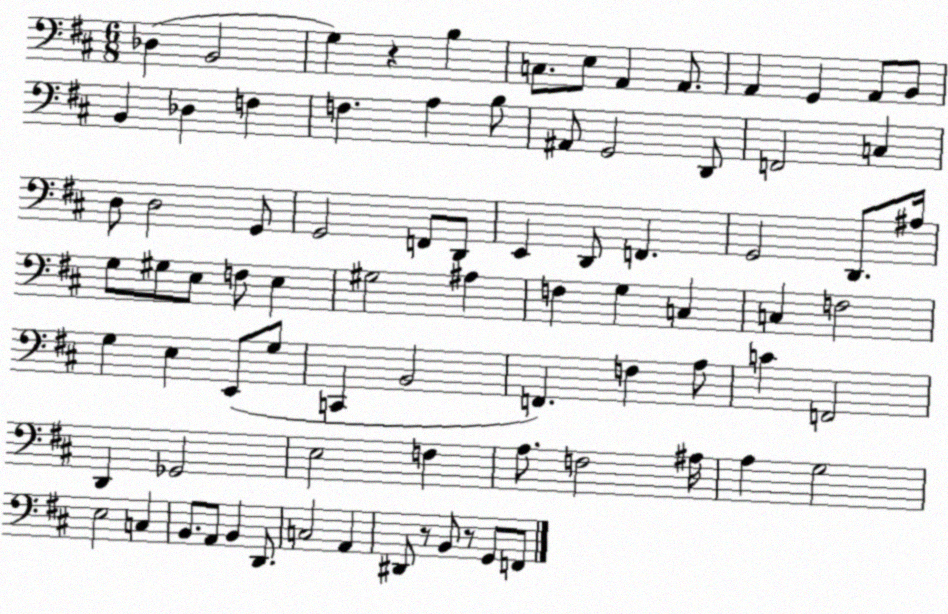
X:1
T:
M:6/8
L:1/8
K:D clef=bass
(_D,2 B,,4 | G,2) z2 B,2 | =C,3/2 E, A,,2 A,,3/2 | A,,2 G,,2 A,, B,, |
B,,2 _D,2 =F,2 | =F,3 A,2 B, | ^A,, G,,4 D,, | =F,,4 =C,2 |
D, D,4 G,, | G,,4 =F,, D,, | E,,2 D,, =F,,3 | G,,4 D,,3/2 ^A,/2 |
G, ^G, E, =F, E,2 | ^G,4 ^A,2 | =F,2 G,2 =C,2 | =C,2 =F,4 |
G,2 E,2 (E,, G, | =C,,2 B,,4 | =F,,3) =F,2 A, | =C2 =F,,4 |
D,,2 _G,,4 | E,4 =F,2 | A,3/2 =F,4 ^A,/2 | A,2 G,4 |
E,4 =C,2 | B,,3/2 A,, B,,2 D,,3/2 | =C,4 A,,2 | ^D,, z B,, z G,, =F,, |]